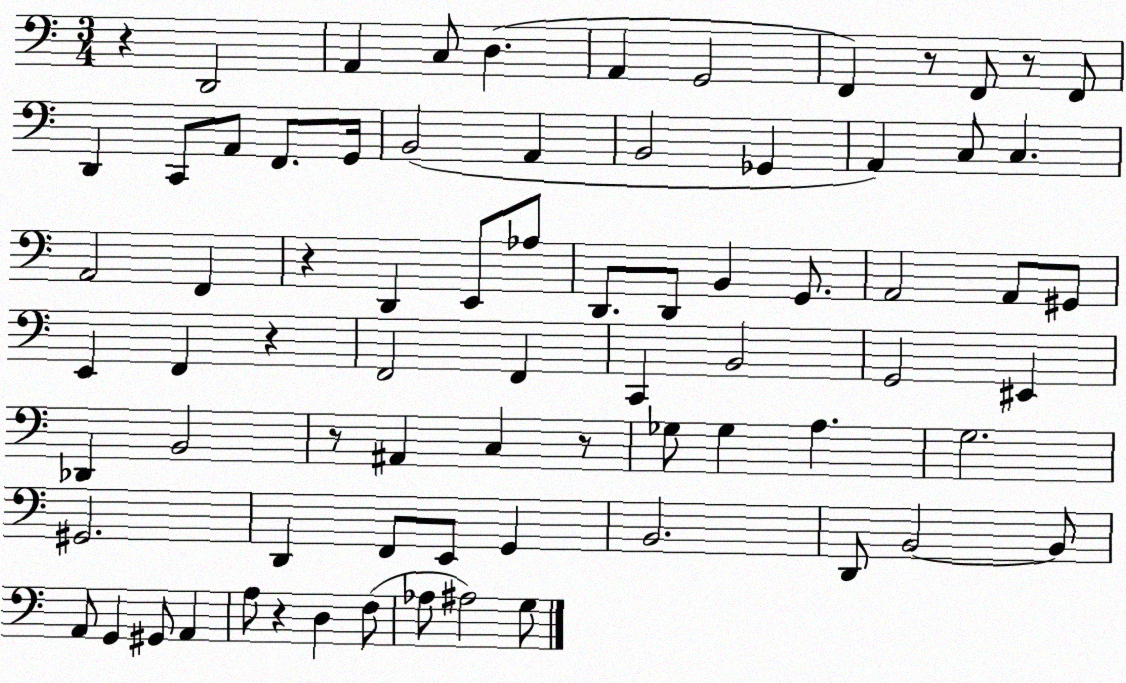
X:1
T:
M:3/4
L:1/8
K:C clef=bass
z2 D,,4 | A,,2 C, (D,3 | A,,2 G,,4 | F,,2) z F,, z F,, |
D,,2 C,, A,, F,,3/2 G,,/2 | (B,,4 A,,2 | B,,4 _G,,2 | A,,2) C, C,3 |
A,,4 F,,2 | z2 D,,2 E,, _A, | D,,3/2 D,, B,,2 G,,3/2 | A,,4 A,, ^G,, |
E,,2 F,,2 z2 | F,,4 F,,2 | C,,2 B,,4 | G,,4 ^E,,2 |
_D,,2 B,,4 | z ^A,,2 C,2 z | _G, _G,2 A,3 | G,6 |
^G,,6 | D,,2 F,, E,, G,,2 | B,,6 | D,, B,,4- B,, |
A,, G,,2 ^G,, A,,2 | A, z2 D,2 (F, | _A, ^A,4) G, |]